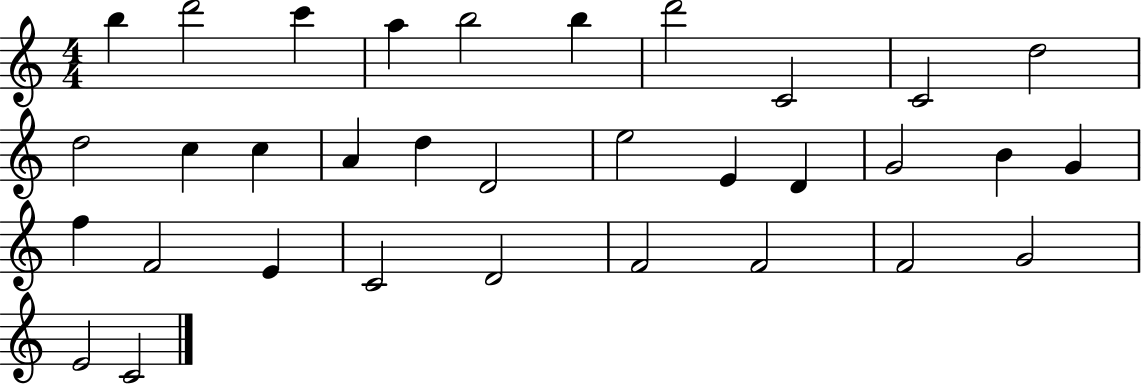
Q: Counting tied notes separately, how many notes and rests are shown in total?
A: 33